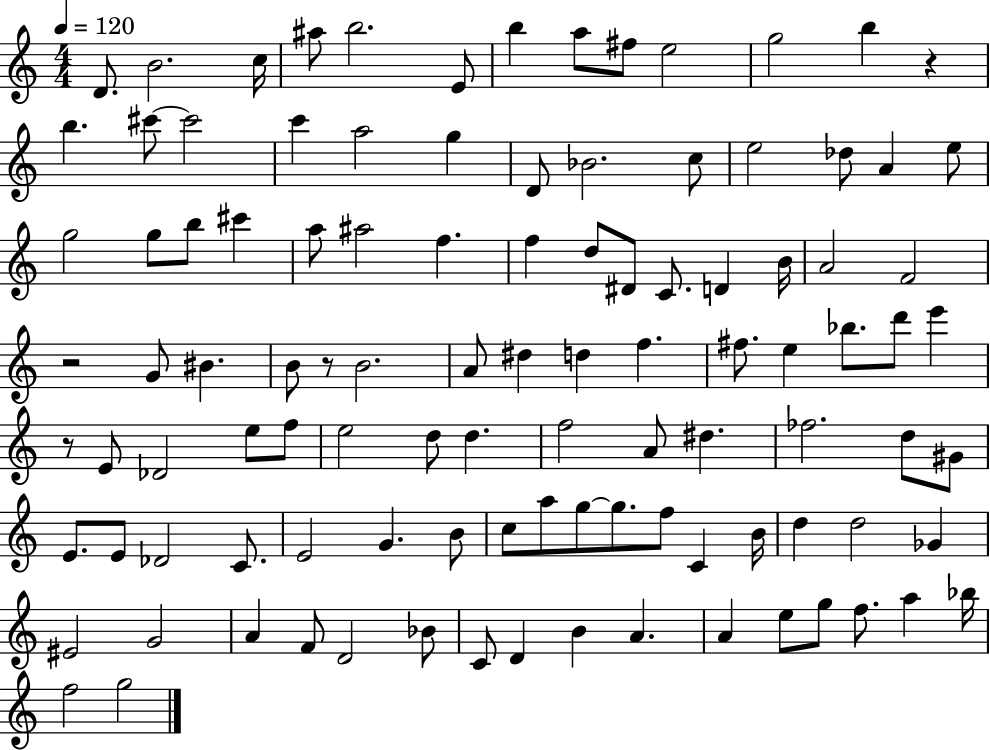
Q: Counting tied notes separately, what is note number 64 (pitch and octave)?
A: Fb5